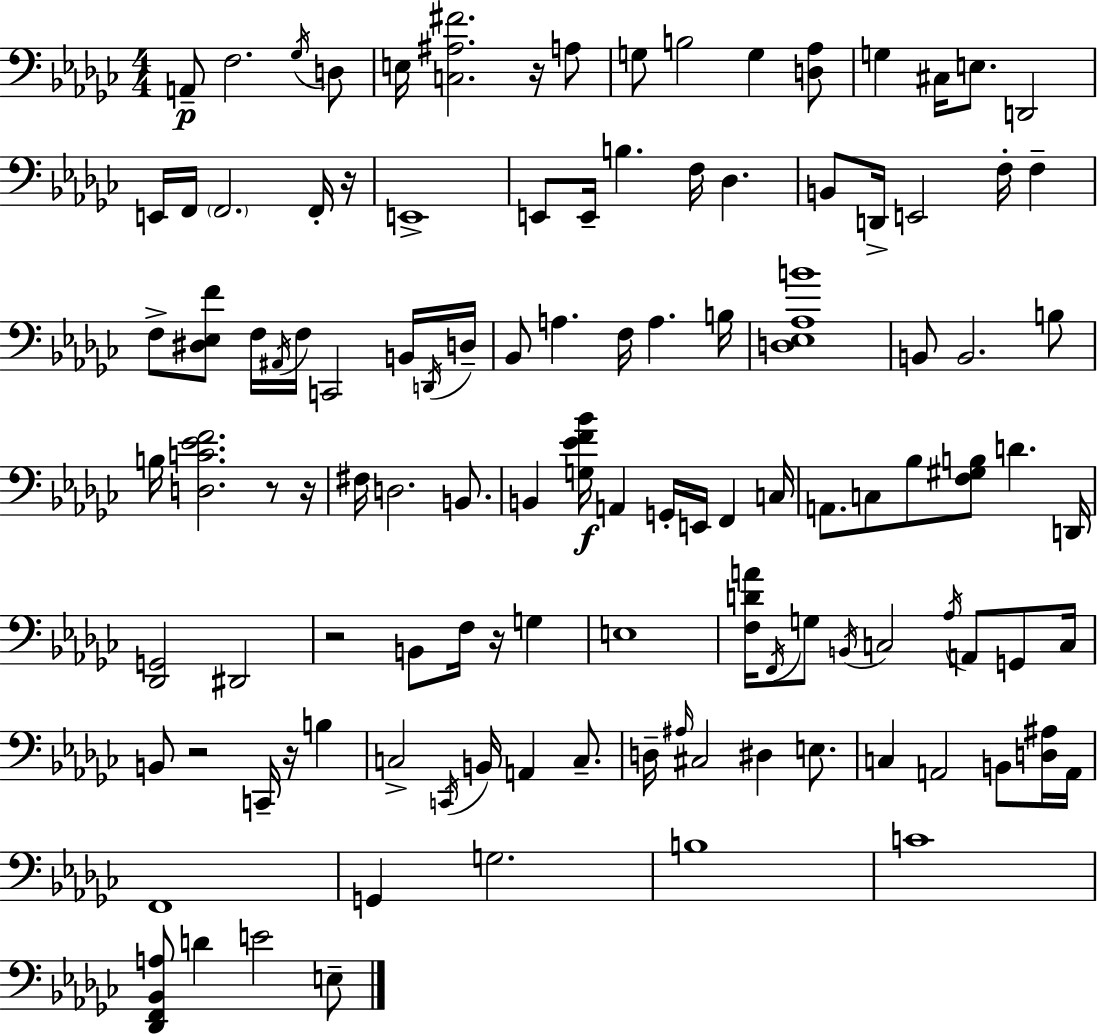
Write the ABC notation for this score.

X:1
T:
M:4/4
L:1/8
K:Ebm clef=bass
!p!!tenuto!=A,, F,6 {/G,/2} =D, | =E,/2 [=C,^A,^F]6 z/2 =A, | =G, =B,4 =G,2 [=D,A,] | =G,2 ^C,/2 =E,3/2 =D,,4 |
=E,,/2 F,,/2 F,,6 .F,,/2 z/2 | !accent!=E,,8 | =E,, !tenuto!=E,,/2 =B,3 F,/2 D,3 | =B,, !accent!=D,,/2 =E,,4 .F,/2 !tenuto!F,2 |
!accent!F, [^D,E,F] F,/2 {/^A,,/2} F,/2 =C,,4 =B,,/2 {/=D,,/2} !tenuto!=D,/2 | B,, =A,3 F,/2 =A,3 =B,/2 | [=D,E,A,=B]8 | =B,, =B,,6 =B, |
=B,/2 [=D,=CEF]6 z z/2 | ^F,/2 =D,6 =B,,3/2 | =B,,2 !f![=G,EF_B]/2 =A,,2 .=G,,/2 =E,,/2 F,,2 =C,/2 | =A,,3/2 =C, B, [F,^G,=B,] =D3 =D,,/2 |
[D,,=G,,]4 ^D,,4 | z4 =B,, F,/2 z/2 =G,2 | =E,8 | [F,=D=A]/2 {/F,,/2} =G, {/=B,,/2} =C,4 {/_A,/2} =A,, =G,, =C,/2 |
=B,, z4 !tenuto!=C,,/2 z/2 =B,2 | !accent!=C,4 {/=C,,/2} =B,,/2 =A,,2 !tenuto!=C,3/2 | !tenuto!=D,/2 {^A,/2} ^C,4 ^D,2 =E,3/2 | =C,2 =A,,4 =B,, [=D,^A,]/2 =A,,/2 |
F,,8 | =G,,2 =G,6 | =B,8 | =C8 |
[D,,F,,B,,=A,] =D2 =E4 !tenuto!=E, |]